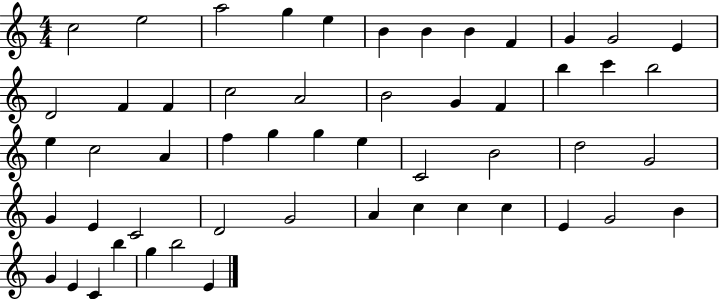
X:1
T:
M:4/4
L:1/8
K:C
c4 e4 | a4 g2 e2 | B2 B2 B2 F2 | G2 G4 E2 |
D4 F2 F2 | c4 A4 | B4 G2 F2 | b2 c'2 b4 |
e2 c4 A2 | f2 g2 g2 e2 | C4 B4 | d4 G4 |
G2 E2 C4 | D4 G4 | A2 c2 c2 c2 | E2 G4 B2 |
G2 E2 C2 b2 | g2 b4 E2 |]